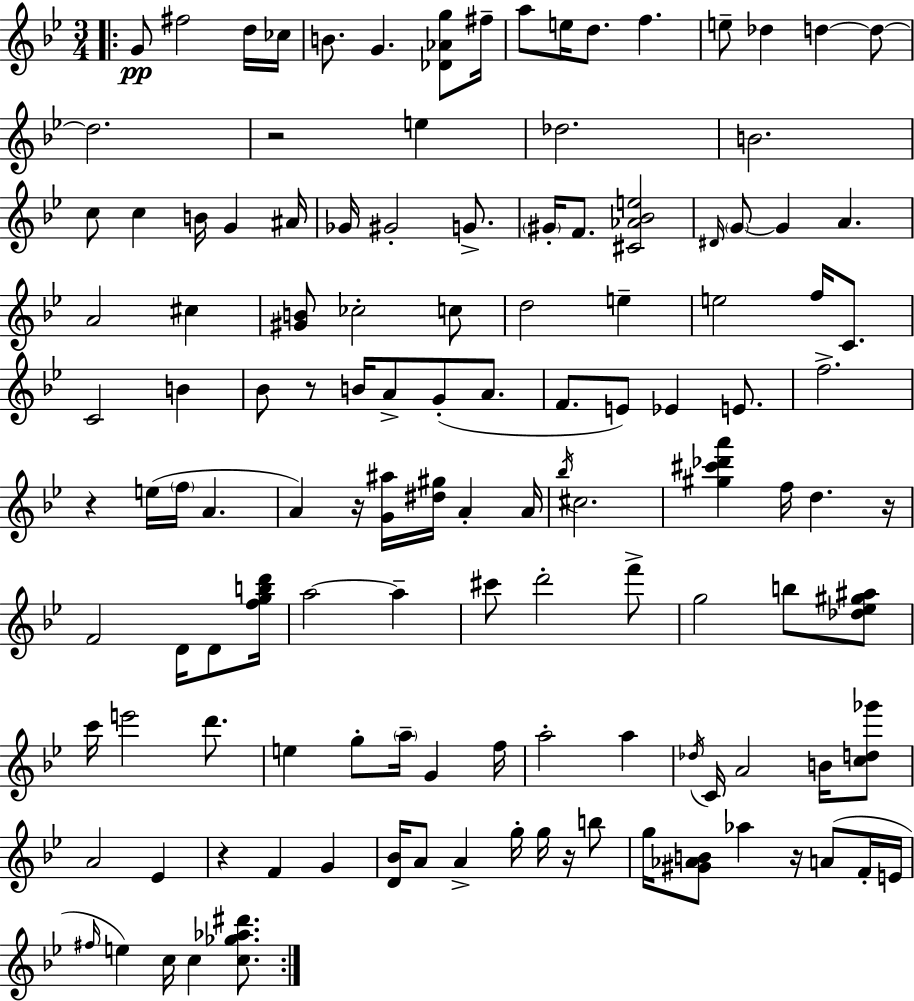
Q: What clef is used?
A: treble